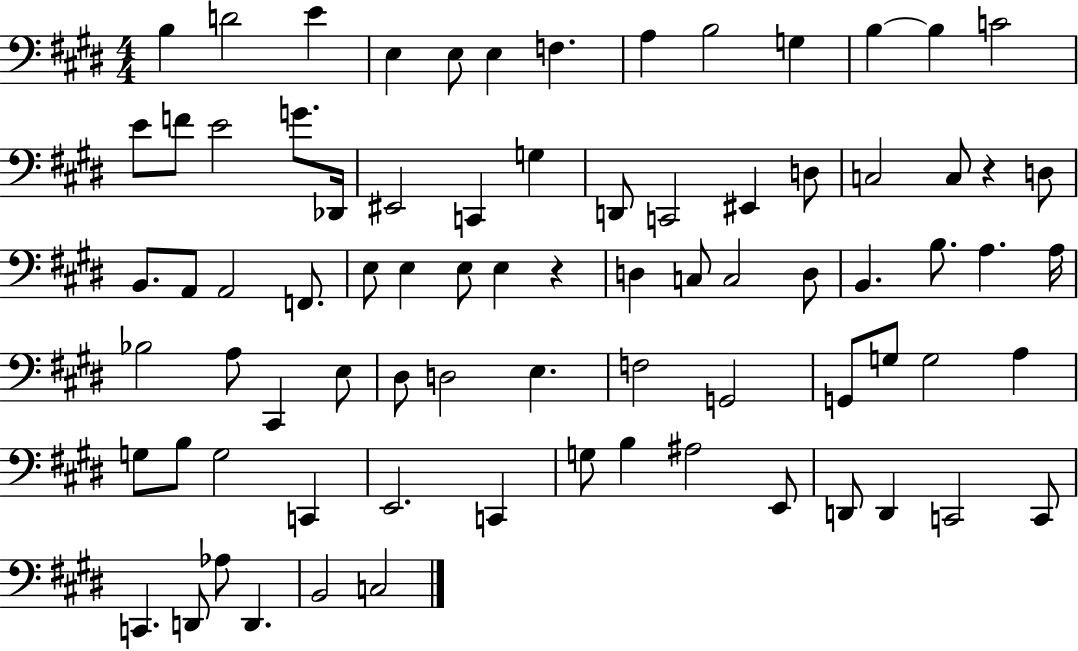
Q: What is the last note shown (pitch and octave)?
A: C3